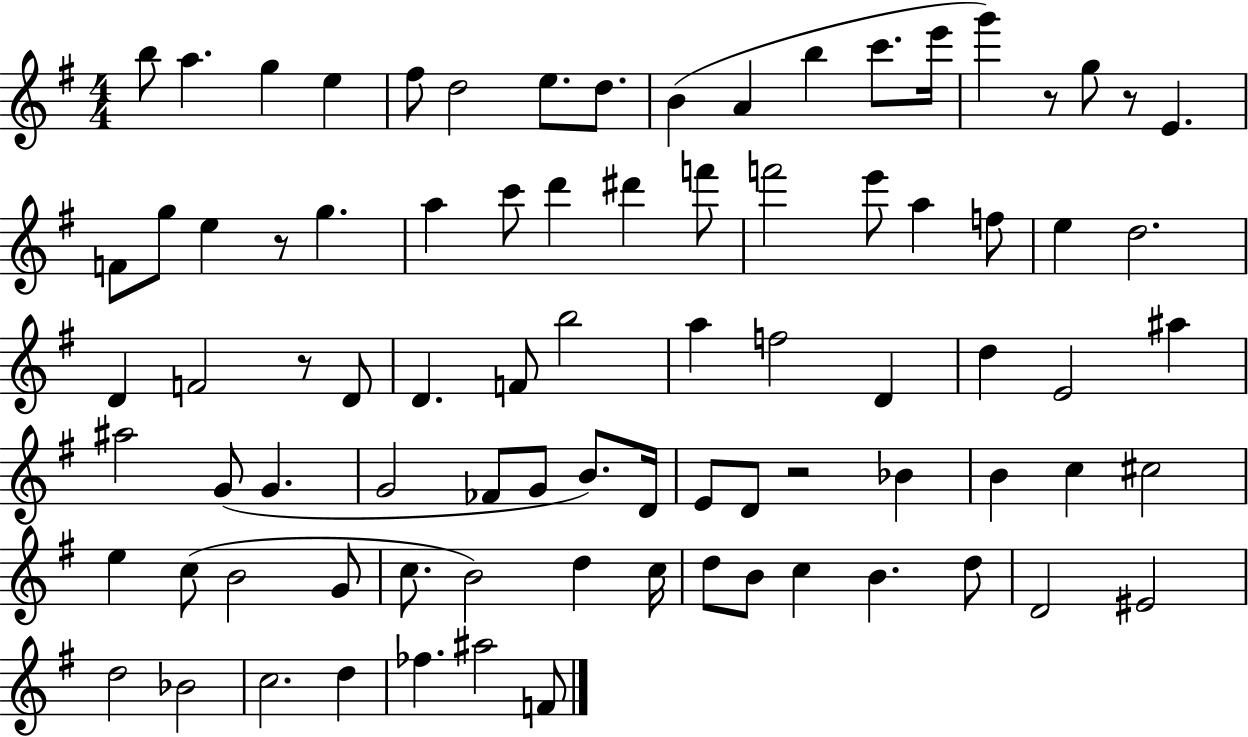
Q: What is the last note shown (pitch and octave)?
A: F4